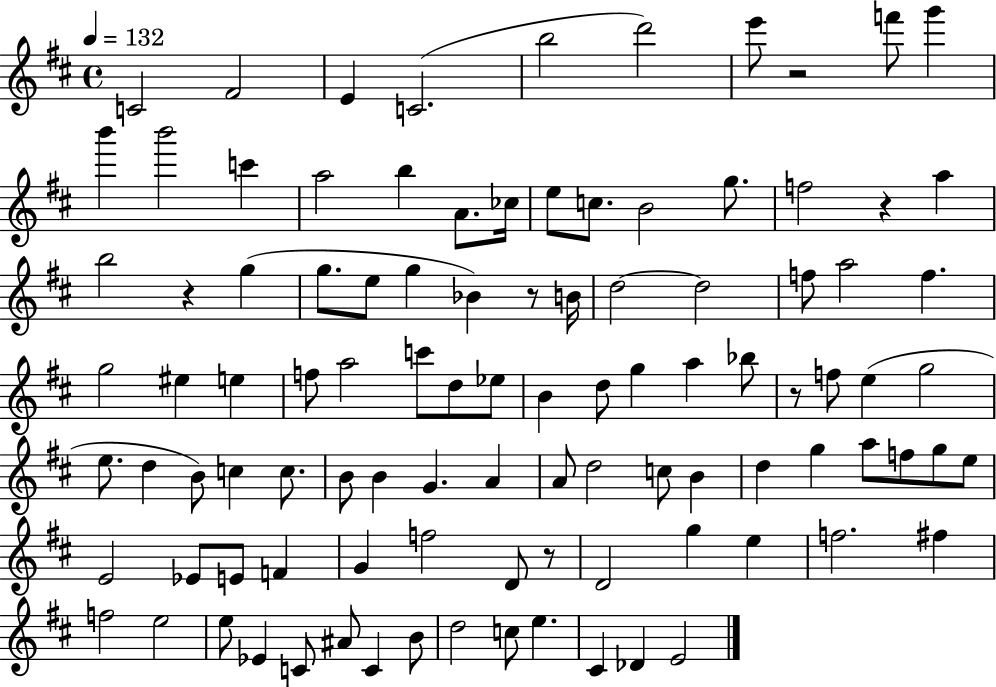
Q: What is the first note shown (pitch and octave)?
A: C4